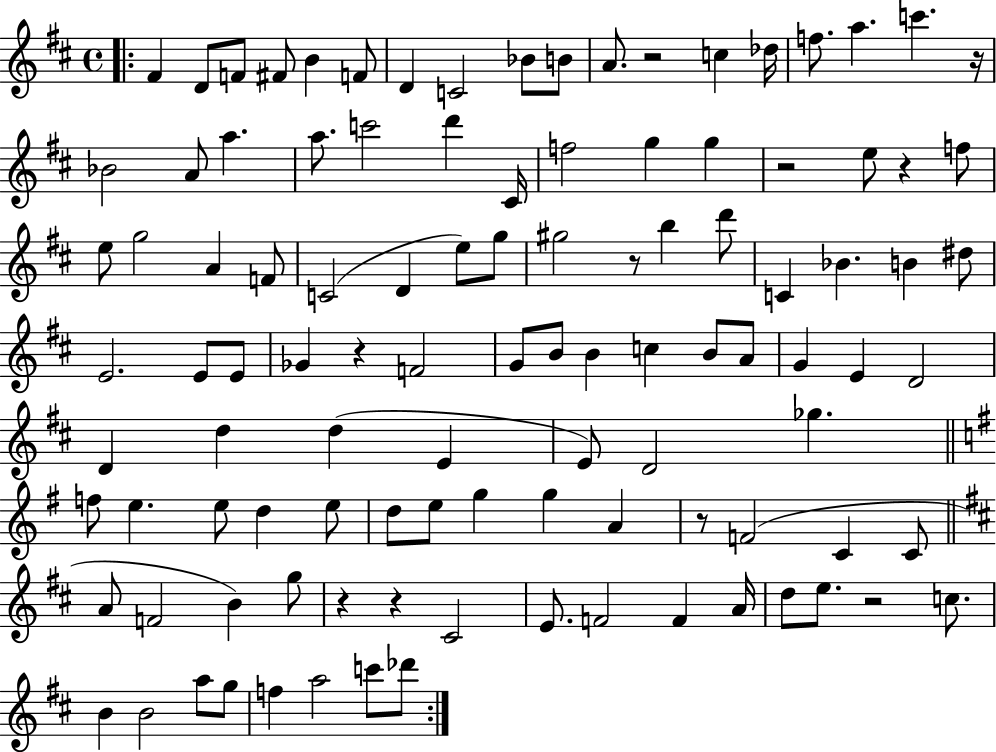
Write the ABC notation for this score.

X:1
T:
M:C
L:1/8
K:D
|: F2 D =F ^F B2 =F | D2 =C4 _B =B | A3/2 z4 =c2 _d/2 | =f3/2 a3 =c'3 z/2 |
_B4 A a3 | a3/2 =c'4 d'2 ^C/2 | =f4 g2 g2 | z4 e z2 =f |
e g4 A2 =F | (=C4 D2 e) g | ^g4 z b2 d' | =C2 _B3 =B2 ^d |
E6 E E | _G2 z2 =F4 | G B B2 =c2 B A | G2 E2 D4 |
D2 d2 (d2 E2 | E) D4 _g3 ||
K:G
=f e3 e d2 e | d e g2 g2 A2 | z (=F4 C2 C ||
K:D
A =F4 B2) g | z2 z2 C4 | E3/2 =F4 =F2 A/2 | d e3/2 z4 =c3/2 |
B2 B4 a g | =f2 a4 =c' _d' :|